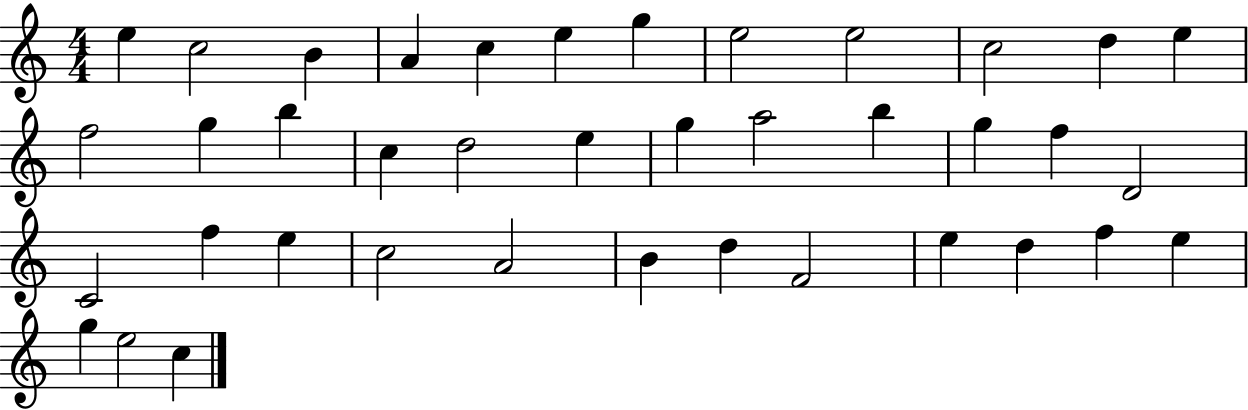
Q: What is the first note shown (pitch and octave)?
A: E5